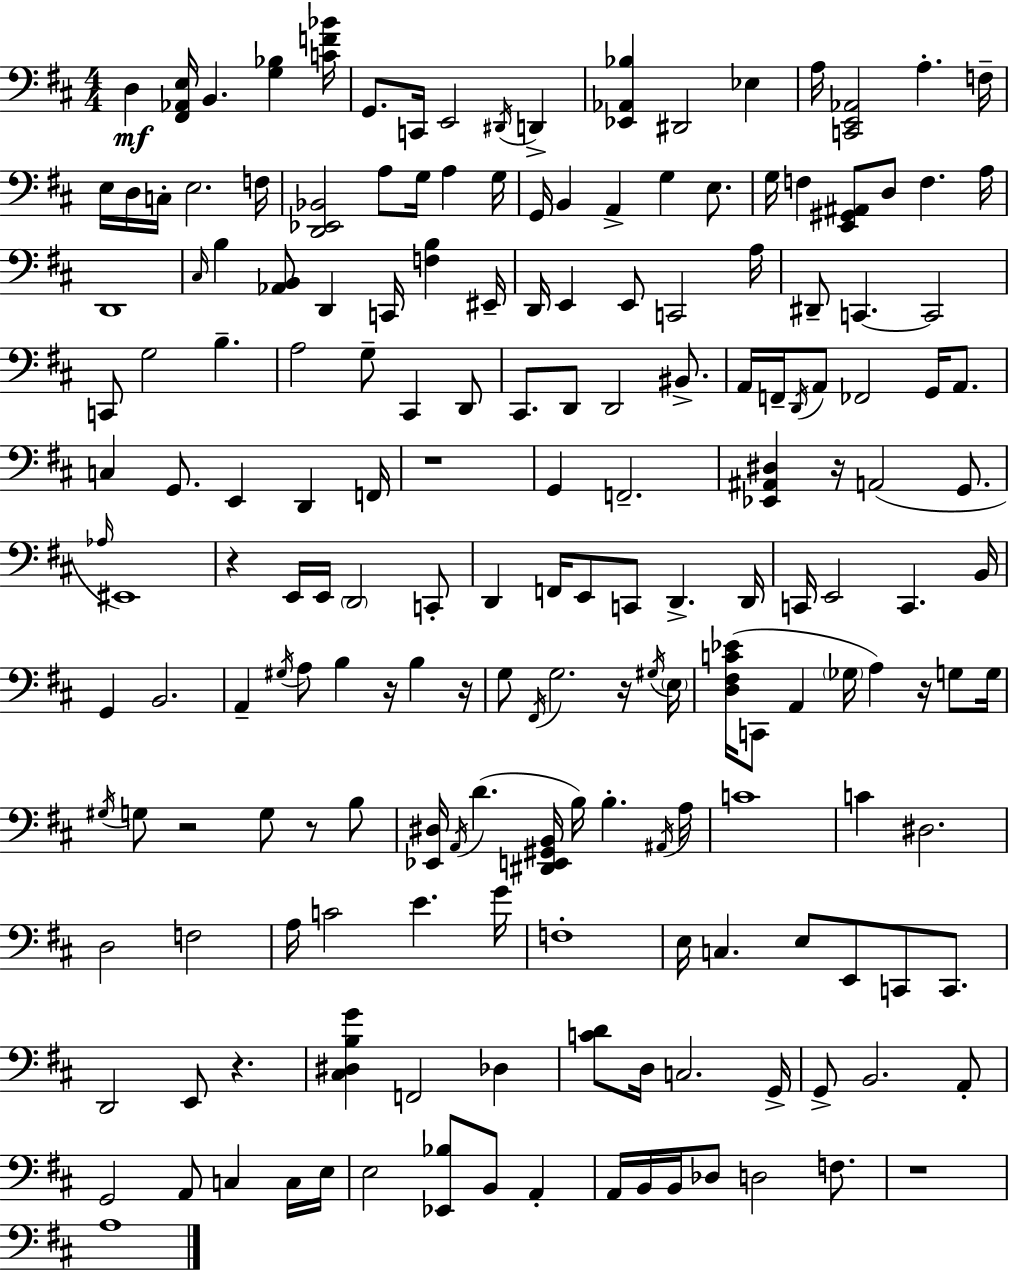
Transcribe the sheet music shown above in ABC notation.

X:1
T:
M:4/4
L:1/8
K:D clef=bass
!mf!D,2 [F,,_A,,E,]/2 B,,3 [G,_B,]2 [=C=F_B]/2 | G,,3/2 =C,,/2 E,,4 {/^D,,/2} !accent!=D,,2 | [_E,,_A,,_B,]2 ^D,,4 _E,2 | A,/2 [=C,,E,,_A,,]4 .=A,3 !tenuto!=F,/2 |
E,/2 D,/2 .=C,/2 E,6 =F,/2 | [D,,_E,,_B,,]4 A, G,/2 A,2 G,/2 | G,,/2 B,,2 !accent!A,,2 G,2 E,3/2 | G,/2 =F,2 [E,,^G,,^A,,] D, =F,3 =A,/2 |
D,,8 | {C,/2} B,2 [_A,,B,,] D,,2 =C,,/2 [=F,B,]2 !tenuto!^E,,/2 | D,,/2 E,,2 E,, =C,,4 A,/2 | !tenuto!^D,, =C,,3- =C,,4 |
=C,, G,4 !tenuto!B,3 | A,4 !tenuto!G, C,,2 D,, | C,,3/2 D,, D,,4 !accent!^B,,3/2 | A,,/2 !tenuto!=F,,/2 {/D,,/2} A,, _F,,4 G,,/2 A,,3/2 |
=C,2 G,,3/2 E,,2 D,,2 =F,,/2 | z8 | G,,2 !tenuto!=F,,6 | [_E,,^A,,^D,]2 z/2 (=A,,4 G,,3/2 |
{_A,/2} ^E,,8) | z2 E,,/2 E,,/2 D,,4 .=C,, | D,,2 =F,,/2 E,, =C,, !accent!D,,3 D,,/2 | =C,,/2 E,,4 =C,,3 B,,/2 |
G,,2 B,,6 | !tenuto!A,,2 {/^G,/2} A, B,2 z/2 B,2 z/2 | G, {/F,,/2} G,6 z/2 {/^G,/2} E,/2 | ([D,F,=C_E]/2 =C,, A,,2 _G,/2 A,2) z/2 =G, =G,/2 |
{/^G,/2} =G, z4 =G, z B, | [_E,,^D,]/2 {/A,,/2} (=D3 [^D,,=E,,^G,,B,,]/2 B,/2) .B,3 {/^A,,/2} =A,/2 | =C8 | =C2 ^D,6 |
D,4 =F,4 | A,/2 =C4 E3 G/2 | .=F,8 | E,/2 =C,3 E, E,, =C,, =C,,3/2 |
D,,4 E,, z3 | [C,^D,B,G]2 =F,,4 _D,2 | [=CD] D,/2 =C,6 !accent!G,,/2 | !accent!G,, B,,6 .A,, |
G,,4 A,, =C,2 =C,/2 E,/2 | E,4 [_E,,_B,] =B,, .A,,2 | A,,/2 B,,/2 B,,/2 _D, =D,4 =F,3/2 | z8 |
A,8 |]